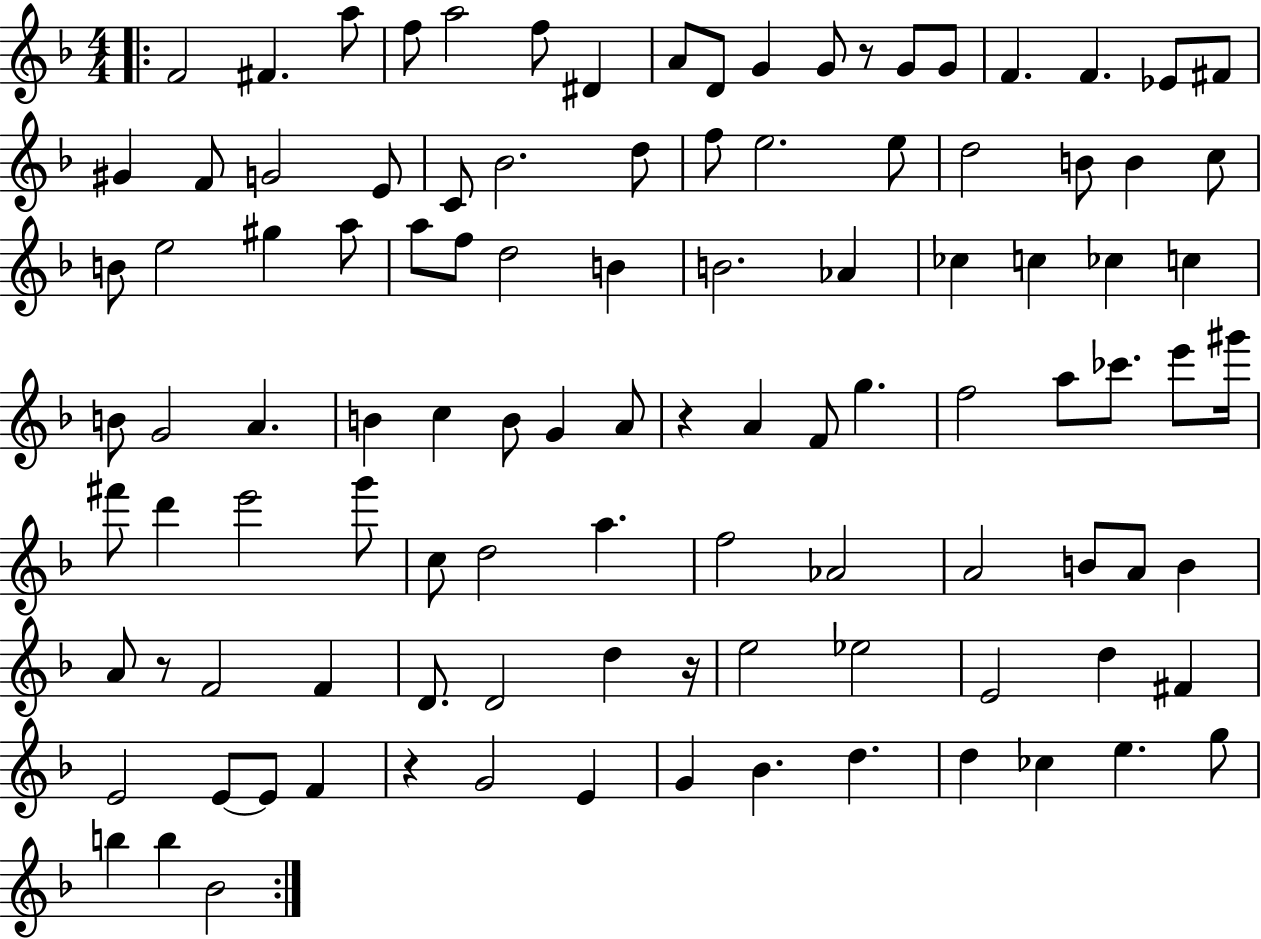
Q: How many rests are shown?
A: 5